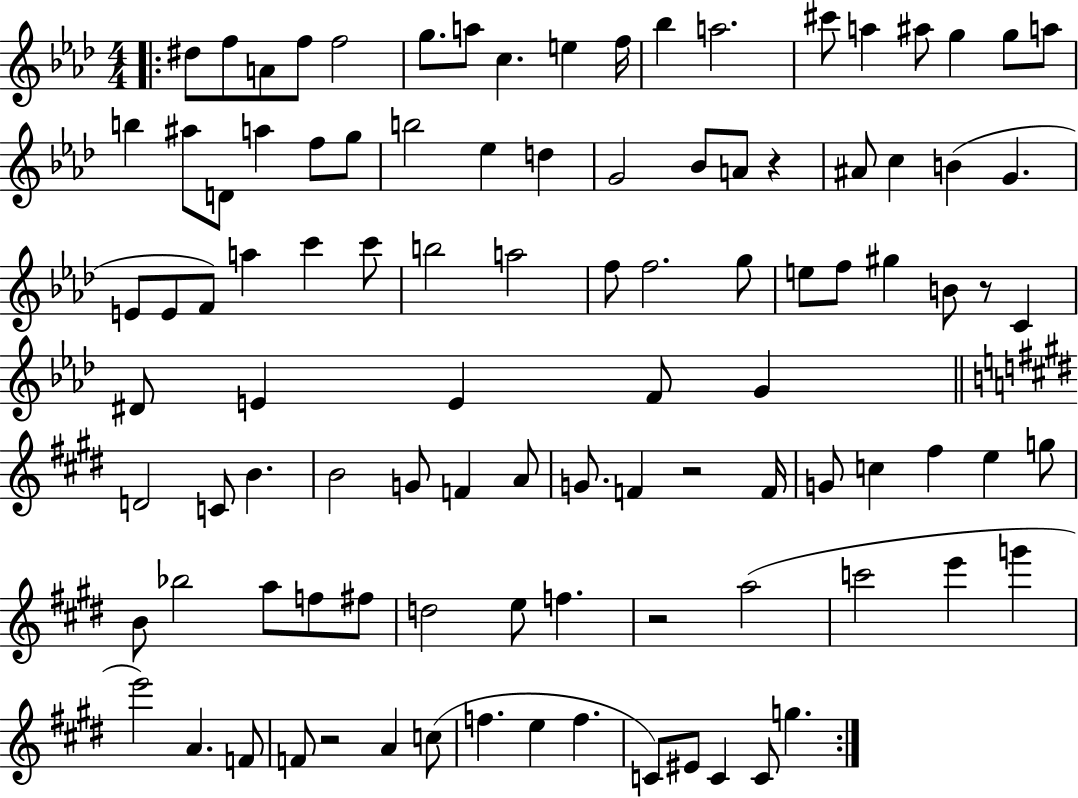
D#5/e F5/e A4/e F5/e F5/h G5/e. A5/e C5/q. E5/q F5/s Bb5/q A5/h. C#6/e A5/q A#5/e G5/q G5/e A5/e B5/q A#5/e D4/e A5/q F5/e G5/e B5/h Eb5/q D5/q G4/h Bb4/e A4/e R/q A#4/e C5/q B4/q G4/q. E4/e E4/e F4/e A5/q C6/q C6/e B5/h A5/h F5/e F5/h. G5/e E5/e F5/e G#5/q B4/e R/e C4/q D#4/e E4/q E4/q F4/e G4/q D4/h C4/e B4/q. B4/h G4/e F4/q A4/e G4/e. F4/q R/h F4/s G4/e C5/q F#5/q E5/q G5/e B4/e Bb5/h A5/e F5/e F#5/e D5/h E5/e F5/q. R/h A5/h C6/h E6/q G6/q E6/h A4/q. F4/e F4/e R/h A4/q C5/e F5/q. E5/q F5/q. C4/e E#4/e C4/q C4/e G5/q.